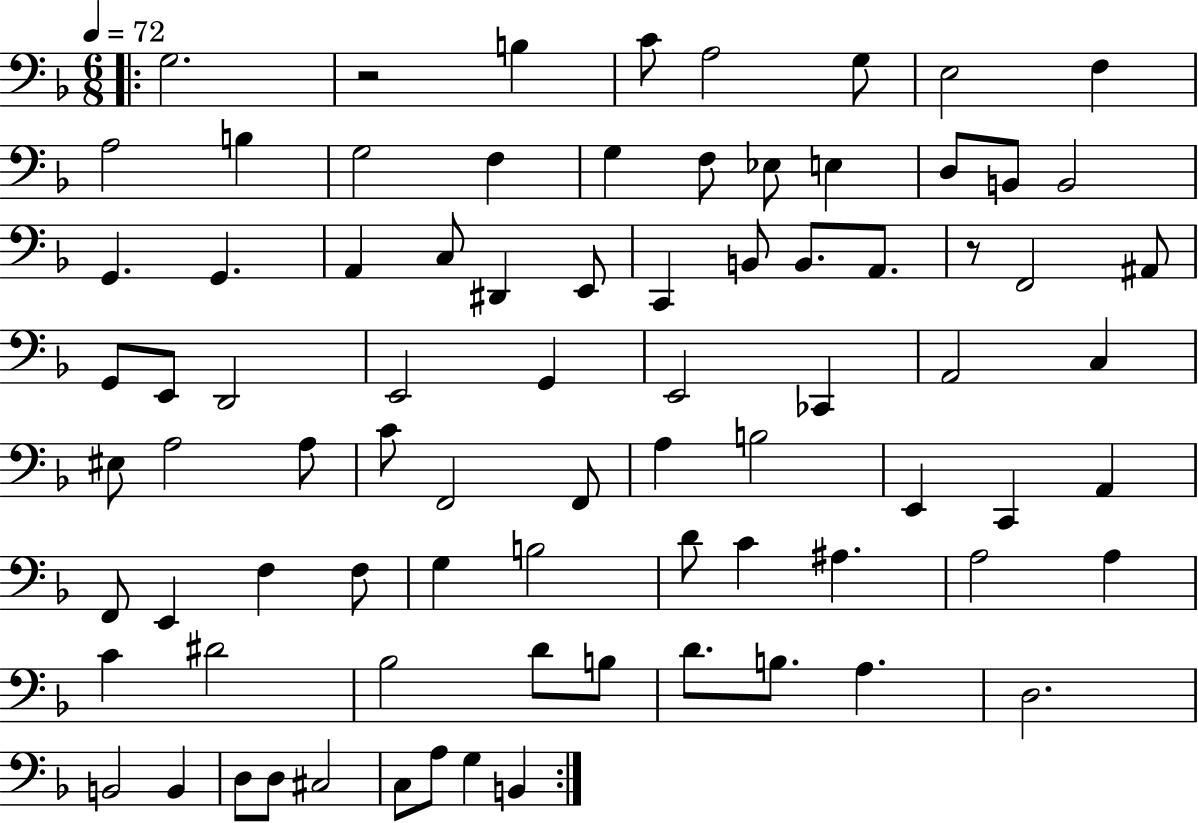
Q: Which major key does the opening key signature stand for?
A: F major